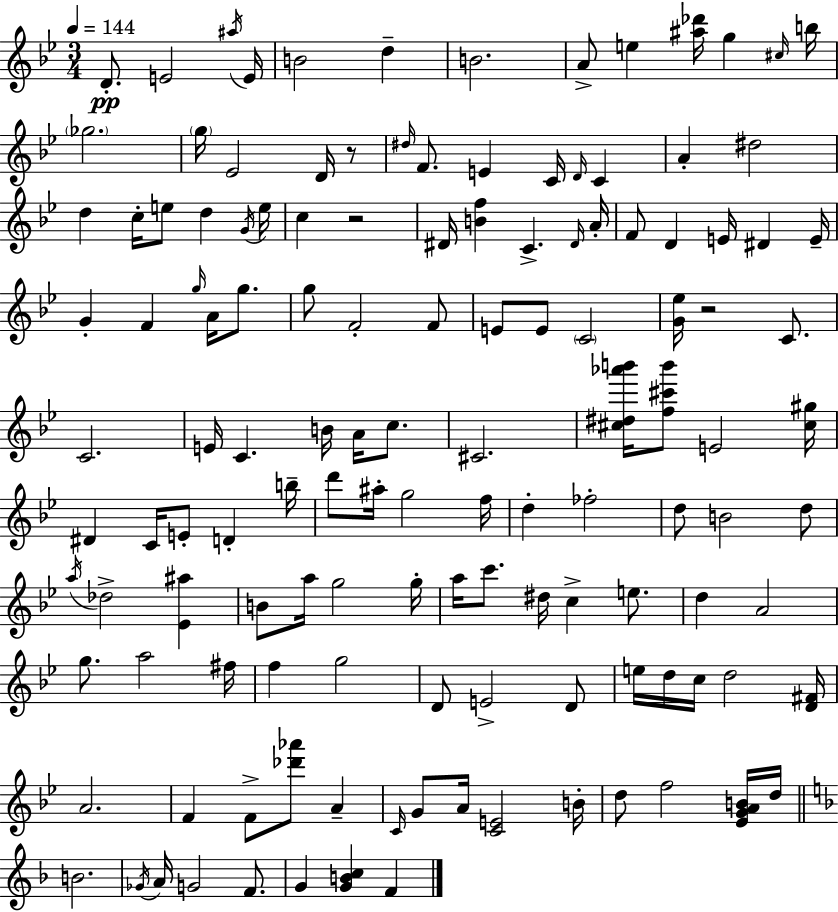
D4/e. E4/h {A#5/s} E4/s B4/h D5/q B4/h. A4/e E5/q [A#5,Db6]/s G5/q {C#5/s} B5/s Gb5/h. G5/s Eb4/h D4/s R/e {D#5/s} F4/e. E4/q C4/s {D4/s} C4/q A4/q D#5/h D5/q C5/s E5/e D5/q {G4/s} E5/s C5/q R/h D#4/s [B4,F5]/q C4/q. {D#4/s} A4/s F4/e D4/q E4/s D#4/q E4/s G4/q F4/q {G5/s} A4/s G5/e. G5/e F4/h F4/e E4/e E4/e C4/h [G4,Eb5]/s R/h C4/e. C4/h. E4/s C4/q. B4/s A4/s C5/e. C#4/h. [C#5,D#5,Ab6,B6]/s [F5,C#6,B6]/e E4/h [C#5,G#5]/s D#4/q C4/s E4/e D4/q B5/s D6/e A#5/s G5/h F5/s D5/q Fb5/h D5/e B4/h D5/e {A5/s} Db5/h [Eb4,A#5]/q B4/e A5/s G5/h G5/s A5/s C6/e. D#5/s C5/q E5/e. D5/q A4/h G5/e. A5/h F#5/s F5/q G5/h D4/e E4/h D4/e E5/s D5/s C5/s D5/h [D4,F#4]/s A4/h. F4/q F4/e [Db6,Ab6]/e A4/q {C4/s} G4/e A4/s [C4,E4]/h B4/s D5/e F5/h [Eb4,G4,A4,B4]/s D5/s B4/h. {Gb4/s} A4/s G4/h F4/e. G4/q [G4,B4,C5]/q F4/q